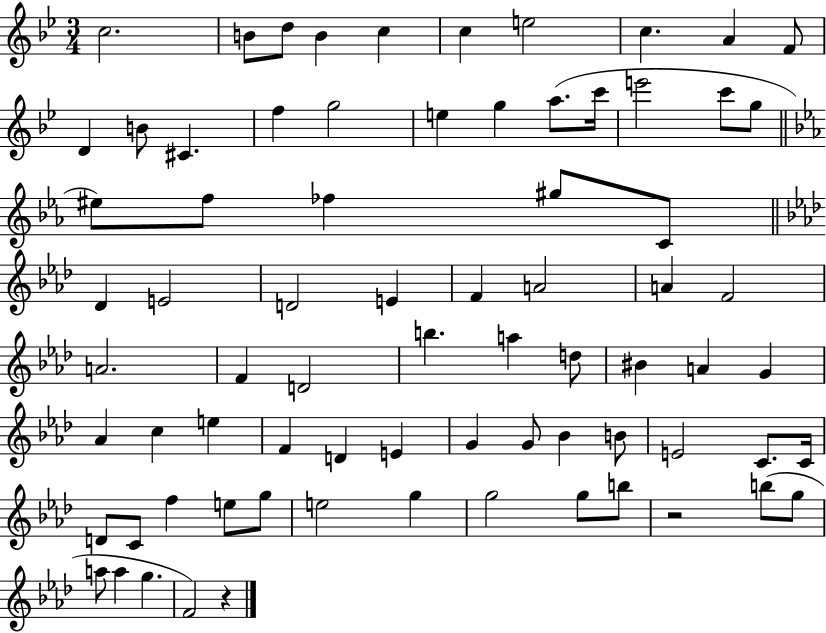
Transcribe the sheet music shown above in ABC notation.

X:1
T:
M:3/4
L:1/8
K:Bb
c6 | =B d =B2 c2 | c2 =e4 | c3 A2 F |
D2 =B ^C3 | f2 g4 | =e2 g2 (a3/2 c'/2 | =e'4 c' g ||
K:Cm
^e) f _f2 ^g C ||
K:Fm
D2 =E4 | =D4 =E2 | F2 =A4 | =A2 F4 |
=A6 | F2 =D4 | =b3 =a2 =d | ^B2 =A2 G2 |
A2 c2 =e2 | F2 =D2 =E2 | G2 G B2 =B | =E4 C3/2 C/2 |
=D C f2 =e g | =e4 g2 | g4 g =b | z4 (=b g |
=a =a2 g3 | F4) z2 |]